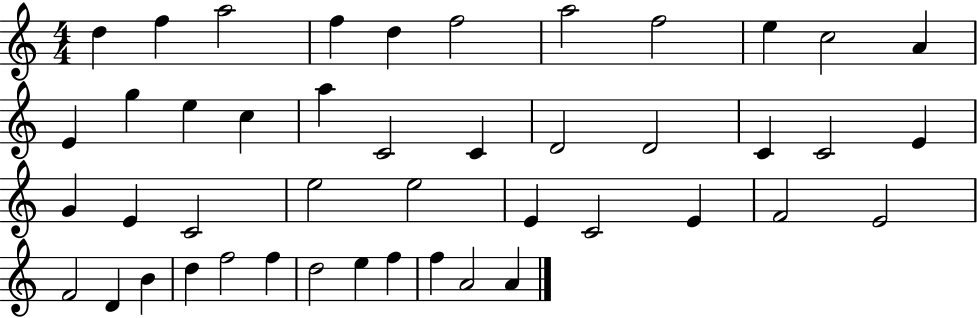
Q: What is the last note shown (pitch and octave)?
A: A4